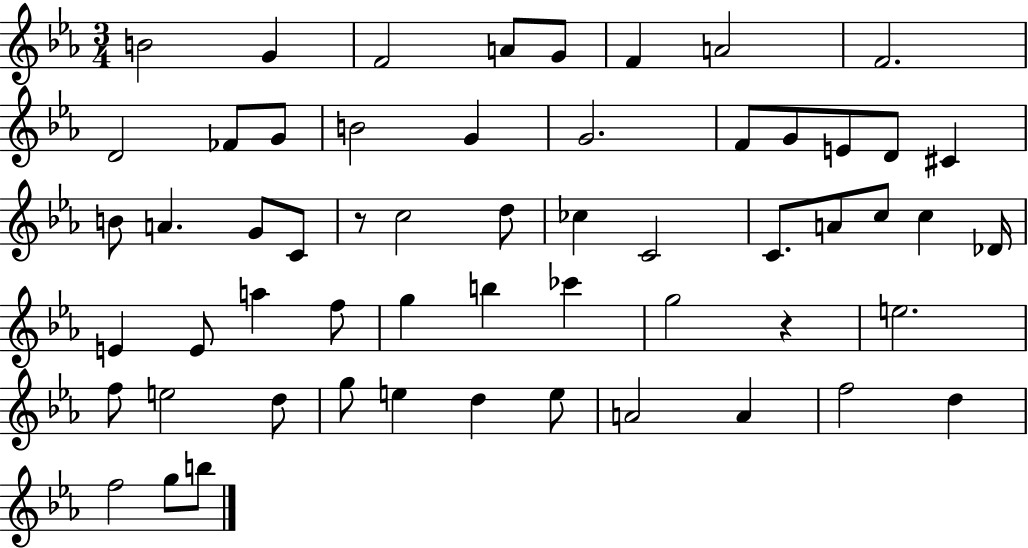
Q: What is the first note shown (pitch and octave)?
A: B4